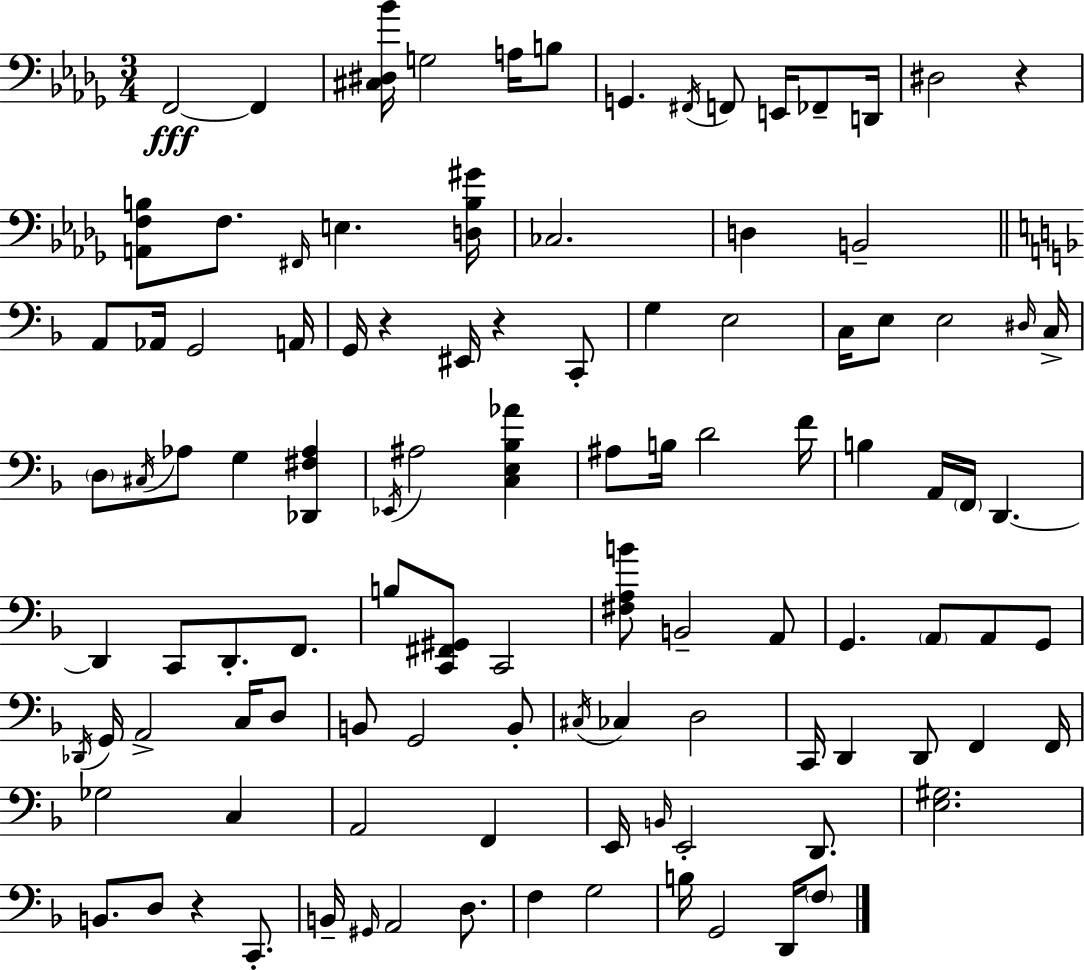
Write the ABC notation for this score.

X:1
T:
M:3/4
L:1/8
K:Bbm clef=bass
!fff!F,,4- F,,2 | [^C,^D,B]/2 =G,4 =A,/2 =B, | =G,,3 {/^F,,/2} =F,, =E,,/2 !tenuto!_F,, =D,,/2 | ^D,4 z2 |
[=A,,F,=B,] F,3/2 {^F,,/2} =E,3 [=D,=B,^G]/2 | _C,6 | =D,2 !tenuto!=B,,4 ||
K:F clef=bass
A,, _A,,/2 G,,4 =A,,/2 | G,,/2 z2 ^E,,/2 z2 .C,, | G,2 E,4 | C,/2 E, E,4 {^D,/2} !accent!C,/2 |
D, {/^C,/2} _A, G,2 [_D,,^F,_A,]2 | {/_E,,/2} ^A,4 [C,=E,B,_A]2 | ^A, =B,/2 D4 F/2 | =B,2 A,,/2 F,,/2 D,,3- |
D,,2 C,, .D,,3/2 F,,3/2 | =B, [C,,^F,,^G,,] C,,4 | [^F,A,=B] !tenuto!=B,,4 A,, | G,,3 A,, A,, G,, |
{/_D,,/2} G,,/2 !accent!A,,4 C,/2 =D, | =B,, G,,4 .=B,, | {/^C,/2} _C,2 D,4 | C,,/2 D,,2 D,, F,,2 F,,/2 |
_G,4 C,2 | A,,4 F,,2 | E,,/2 {=B,,/2} .E,,4 D,,3/2 | [E,^G,]6 |
=B,,3/2 D, z2 .C,,3/2 | !tenuto!=B,,/2 {^G,,/2} A,,4 D,3/2 | F,2 G,4 | =B,/2 G,,4 D,,/2 F, |]